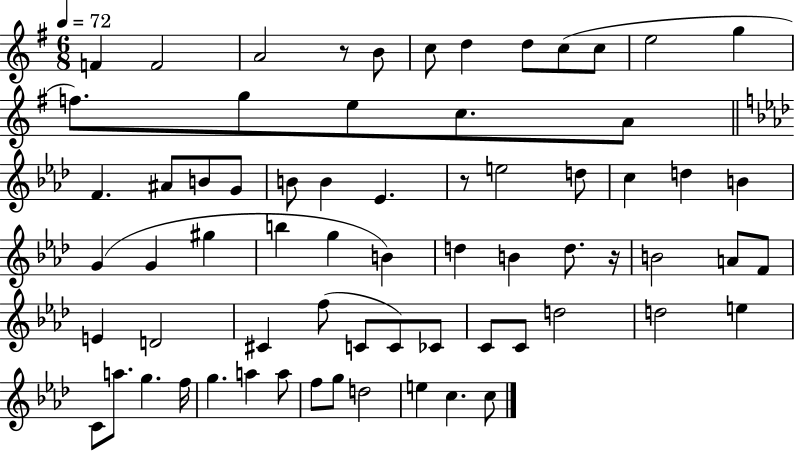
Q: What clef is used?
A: treble